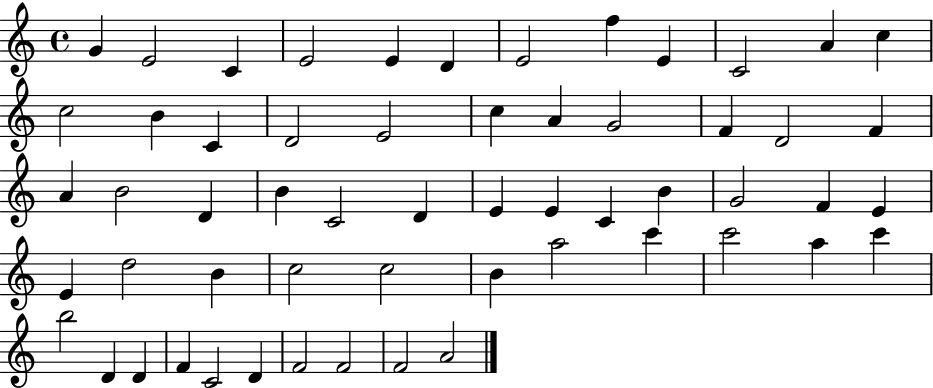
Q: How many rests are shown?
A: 0